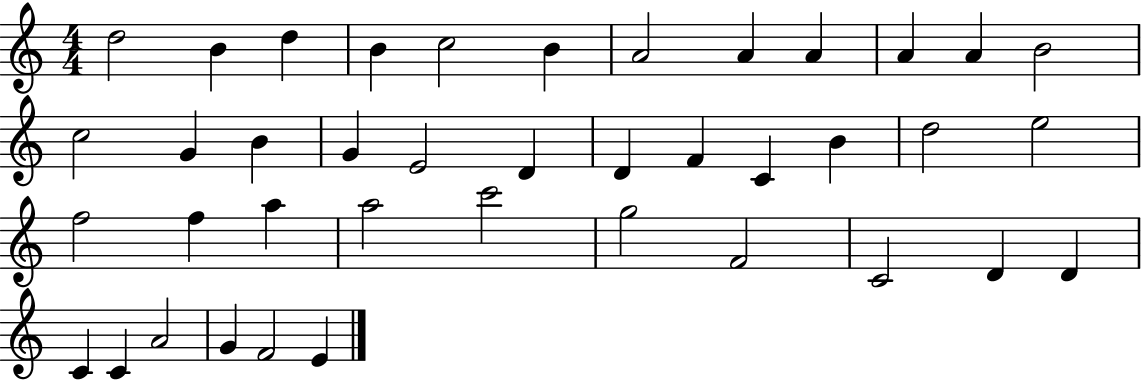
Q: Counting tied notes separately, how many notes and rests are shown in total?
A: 40